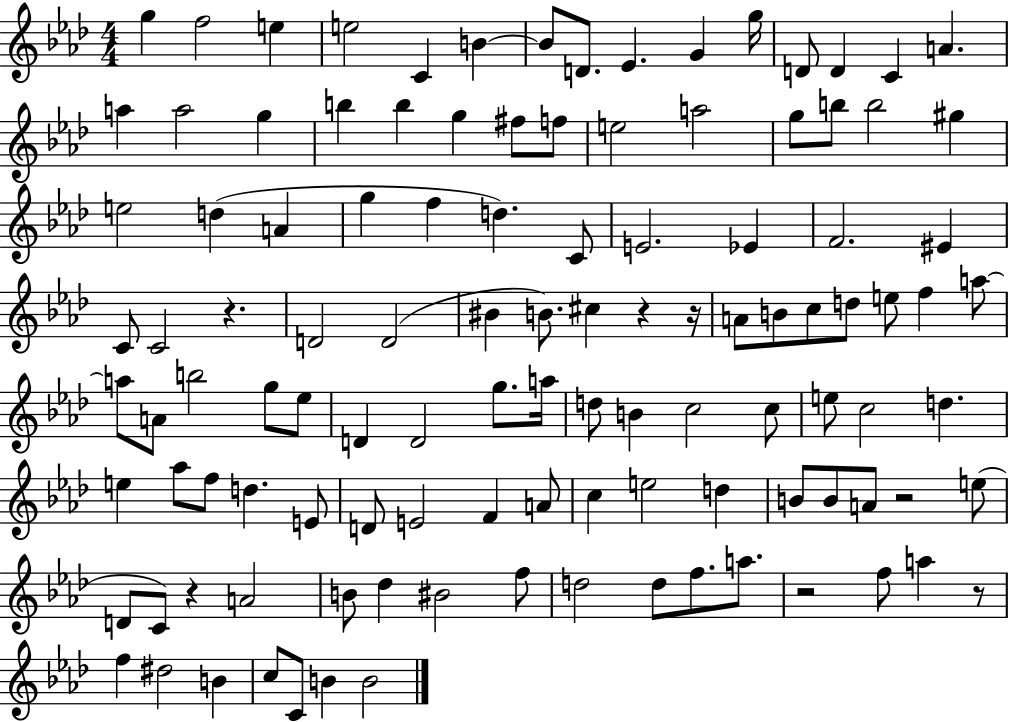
{
  \clef treble
  \numericTimeSignature
  \time 4/4
  \key aes \major
  g''4 f''2 e''4 | e''2 c'4 b'4~ | b'8 d'8. ees'4. g'4 g''16 | d'8 d'4 c'4 a'4. | \break a''4 a''2 g''4 | b''4 b''4 g''4 fis''8 f''8 | e''2 a''2 | g''8 b''8 b''2 gis''4 | \break e''2 d''4( a'4 | g''4 f''4 d''4.) c'8 | e'2. ees'4 | f'2. eis'4 | \break c'8 c'2 r4. | d'2 d'2( | bis'4 b'8.) cis''4 r4 r16 | a'8 b'8 c''8 d''8 e''8 f''4 a''8~ | \break a''8 a'8 b''2 g''8 ees''8 | d'4 d'2 g''8. a''16 | d''8 b'4 c''2 c''8 | e''8 c''2 d''4. | \break e''4 aes''8 f''8 d''4. e'8 | d'8 e'2 f'4 a'8 | c''4 e''2 d''4 | b'8 b'8 a'8 r2 e''8( | \break d'8 c'8) r4 a'2 | b'8 des''4 bis'2 f''8 | d''2 d''8 f''8. a''8. | r2 f''8 a''4 r8 | \break f''4 dis''2 b'4 | c''8 c'8 b'4 b'2 | \bar "|."
}